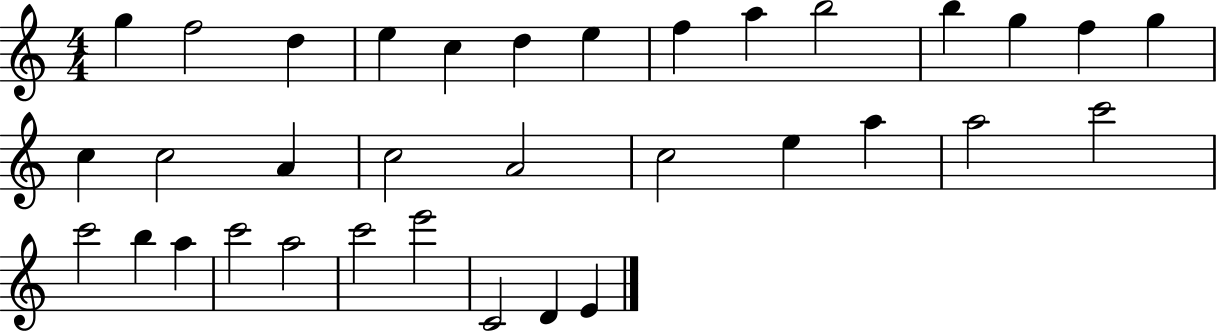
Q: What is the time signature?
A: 4/4